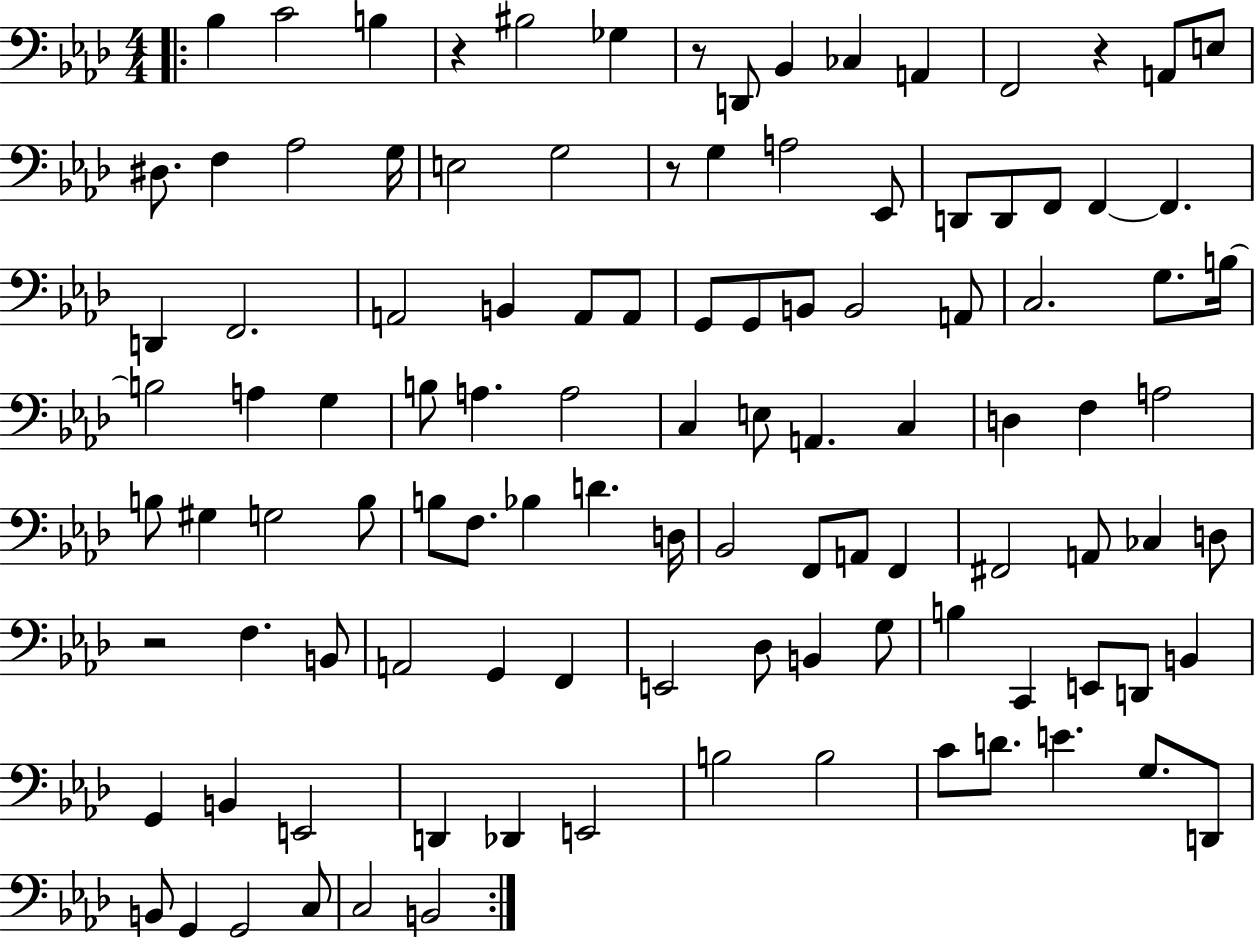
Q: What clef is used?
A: bass